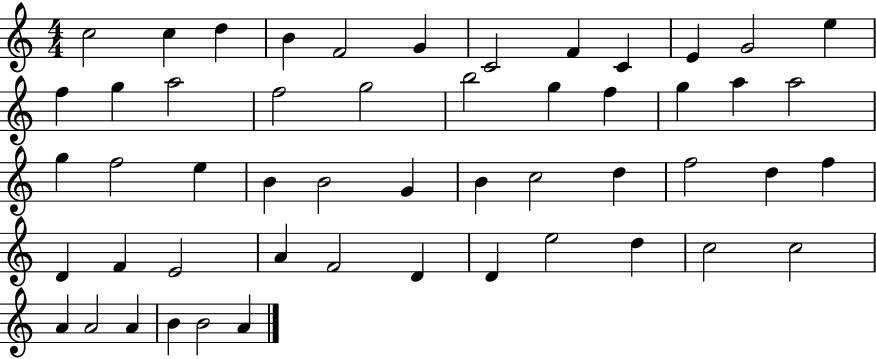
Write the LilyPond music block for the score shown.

{
  \clef treble
  \numericTimeSignature
  \time 4/4
  \key c \major
  c''2 c''4 d''4 | b'4 f'2 g'4 | c'2 f'4 c'4 | e'4 g'2 e''4 | \break f''4 g''4 a''2 | f''2 g''2 | b''2 g''4 f''4 | g''4 a''4 a''2 | \break g''4 f''2 e''4 | b'4 b'2 g'4 | b'4 c''2 d''4 | f''2 d''4 f''4 | \break d'4 f'4 e'2 | a'4 f'2 d'4 | d'4 e''2 d''4 | c''2 c''2 | \break a'4 a'2 a'4 | b'4 b'2 a'4 | \bar "|."
}